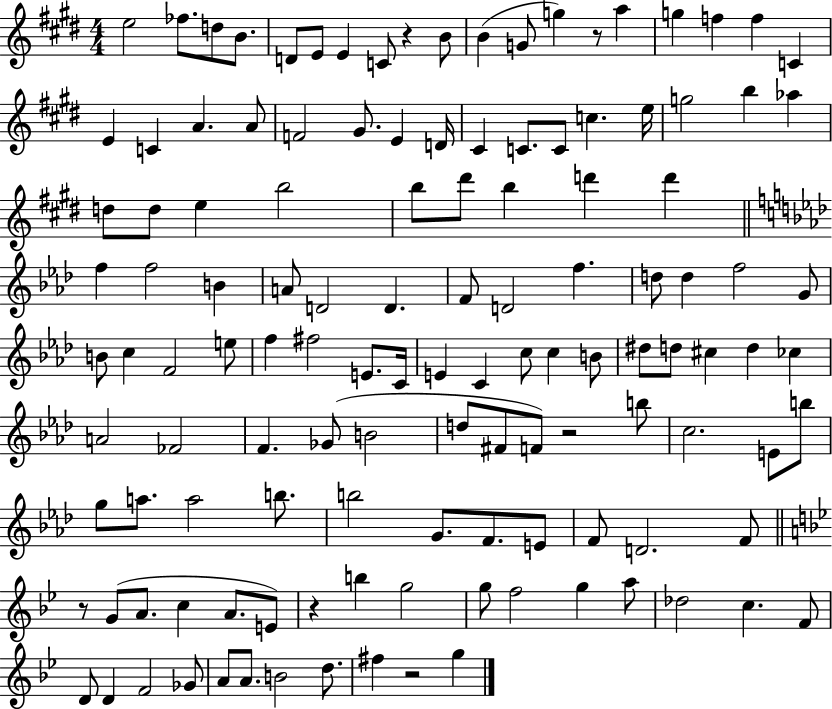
E5/h Fb5/e. D5/e B4/e. D4/e E4/e E4/q C4/e R/q B4/e B4/q G4/e G5/q R/e A5/q G5/q F5/q F5/q C4/q E4/q C4/q A4/q. A4/e F4/h G#4/e. E4/q D4/s C#4/q C4/e. C4/e C5/q. E5/s G5/h B5/q Ab5/q D5/e D5/e E5/q B5/h B5/e D#6/e B5/q D6/q D6/q F5/q F5/h B4/q A4/e D4/h D4/q. F4/e D4/h F5/q. D5/e D5/q F5/h G4/e B4/e C5/q F4/h E5/e F5/q F#5/h E4/e. C4/s E4/q C4/q C5/e C5/q B4/e D#5/e D5/e C#5/q D5/q Cb5/q A4/h Fb4/h F4/q. Gb4/e B4/h D5/e F#4/e F4/e R/h B5/e C5/h. E4/e B5/e G5/e A5/e. A5/h B5/e. B5/h G4/e. F4/e. E4/e F4/e D4/h. F4/e R/e G4/e A4/e. C5/q A4/e. E4/e R/q B5/q G5/h G5/e F5/h G5/q A5/e Db5/h C5/q. F4/e D4/e D4/q F4/h Gb4/e A4/e A4/e. B4/h D5/e. F#5/q R/h G5/q